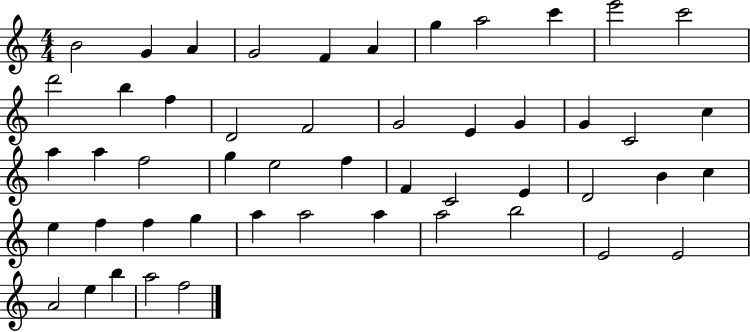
X:1
T:
M:4/4
L:1/8
K:C
B4 G2 A2 | G4 F2 A2 | g2 a4 c'2 | e'4 c'4 |
d'4 b2 f2 | D4 F4 | G4 E2 G2 | G2 C4 c2 |
a2 a2 f4 | g2 e4 f2 | F2 C4 E2 | D4 B2 c2 |
e2 f2 f2 g2 | a2 a4 a2 | a4 b4 | E4 E4 |
A4 e2 b2 | a4 f4 |]